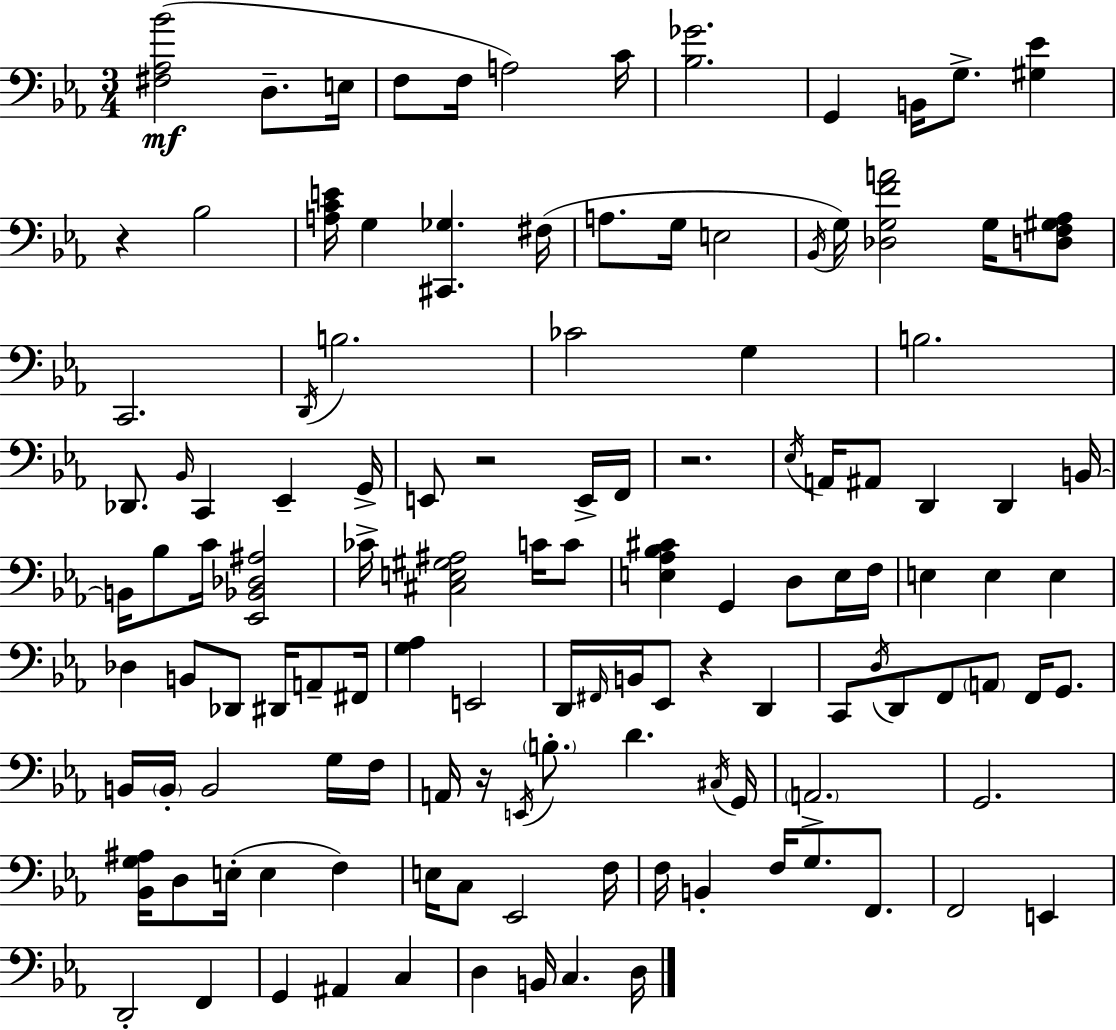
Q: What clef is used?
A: bass